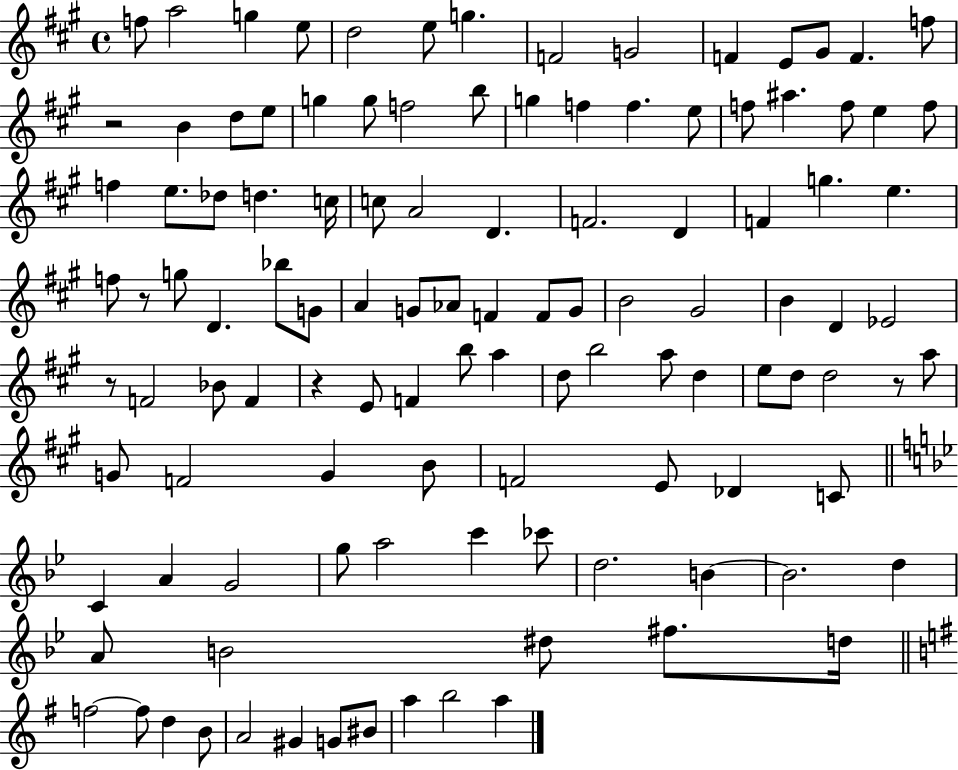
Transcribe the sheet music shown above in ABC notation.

X:1
T:
M:C
L:1/8
K:A
=f a4 =g2 e | d4 e =g3 | =F4 =G4 | =F2 E G =F3 =f |
z4 B2 d e | =g2 =g =f4 b | =g2 =f2 =f3 e | =f ^a3 =f e2 =f |
=f2 e3/2 _d =d3 =c/2 | =c A4 D3 | =F6 D2 | =F2 =g3 e3 |
=f z =g D3 _b =G | A2 =G _A =F2 =F =G | B4 G4 | B2 D2 _E4 |
z =F4 _B =F2 | z2 E =F2 b a2 | d b4 a d2 | e d d4 z a |
=G =F4 =G2 B | =F4 E _D2 =C ||
K:Bb
C2 A2 G4 | g a4 c'2 _c' | d6 =B2- | =B6 d2 |
A =B4 ^d ^f3/2 =d/2 ||
K:Em
=f4- =f d2 B | A4 ^G2 =G ^B | a2 b4 a2 |]